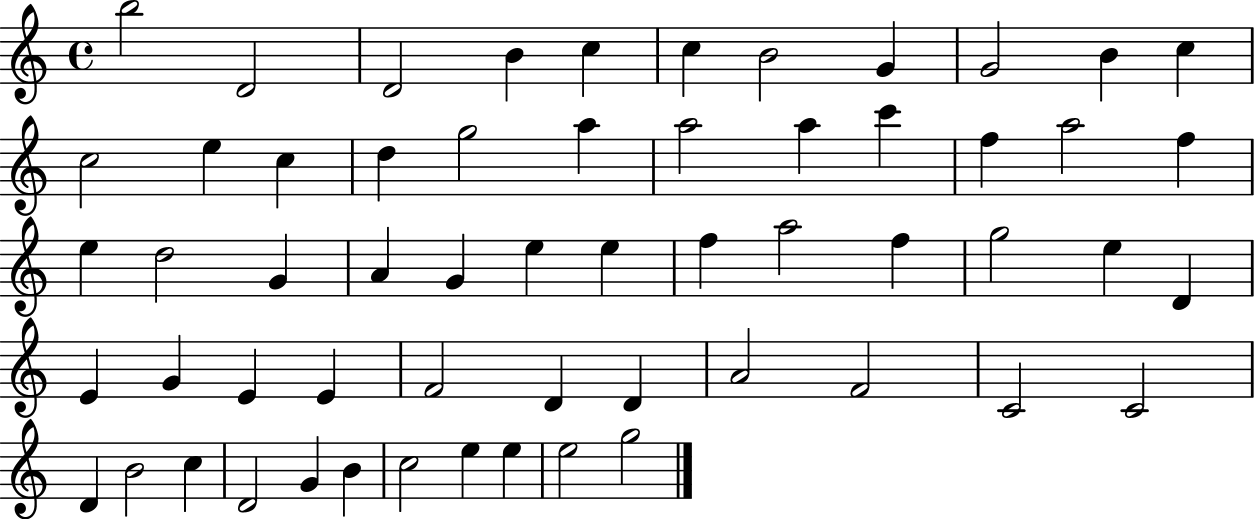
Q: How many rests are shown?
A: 0